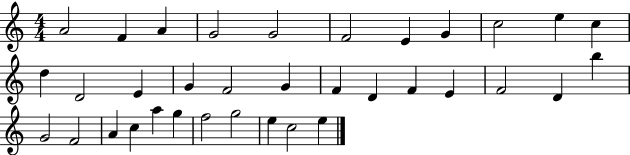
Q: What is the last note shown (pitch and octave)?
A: E5